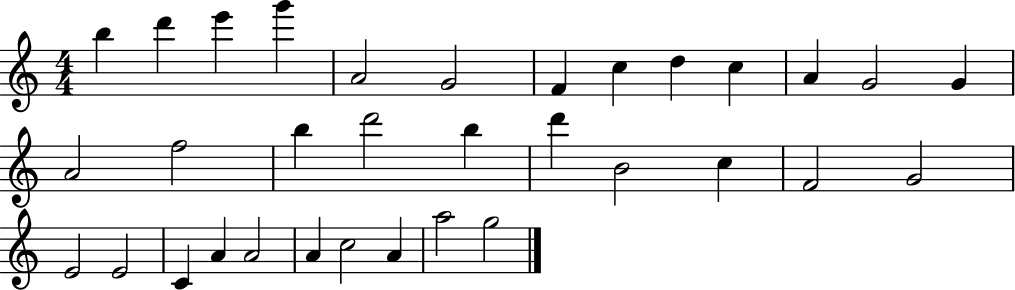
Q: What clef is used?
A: treble